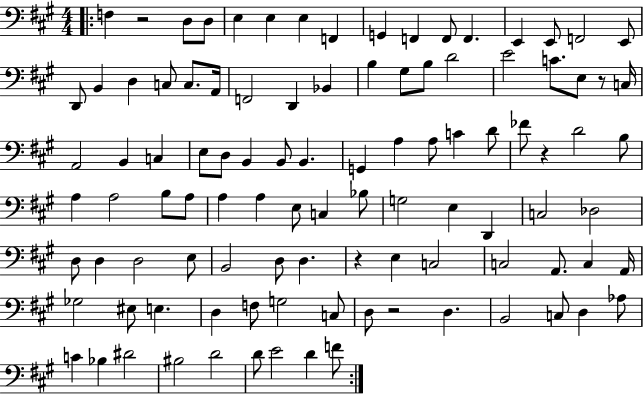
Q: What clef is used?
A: bass